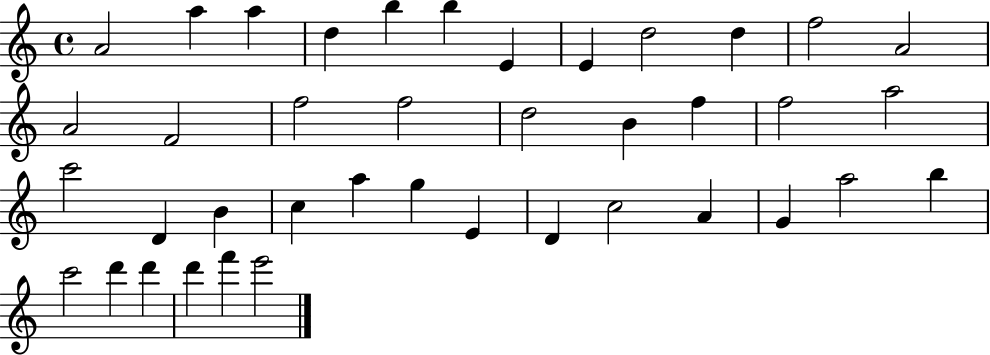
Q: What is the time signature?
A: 4/4